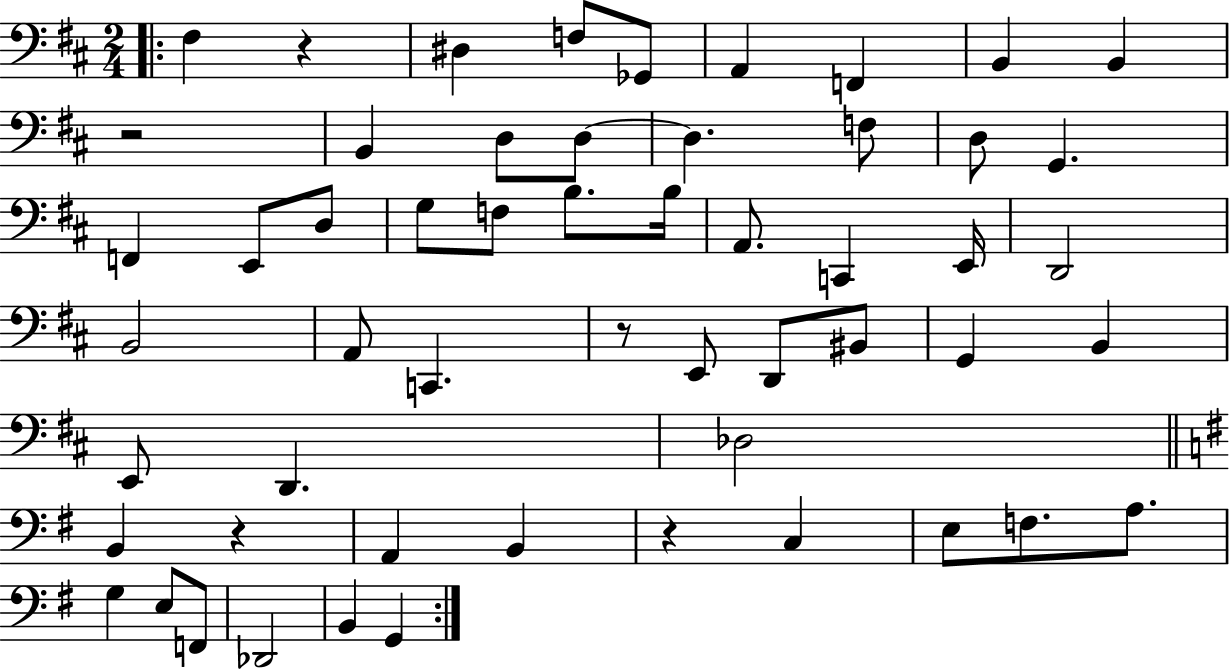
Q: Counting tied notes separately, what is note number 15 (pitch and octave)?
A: G2